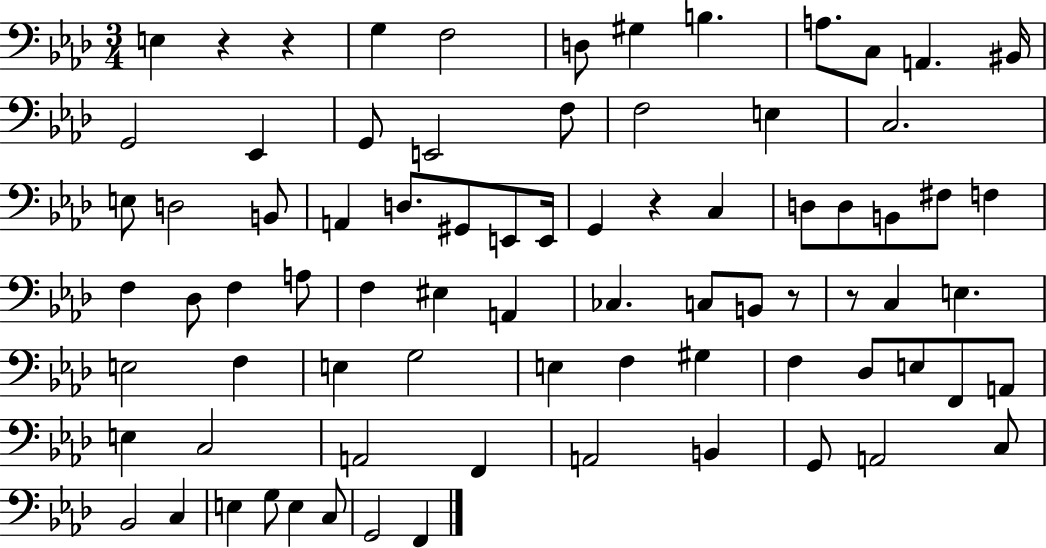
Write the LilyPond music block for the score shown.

{
  \clef bass
  \numericTimeSignature
  \time 3/4
  \key aes \major
  e4 r4 r4 | g4 f2 | d8 gis4 b4. | a8. c8 a,4. bis,16 | \break g,2 ees,4 | g,8 e,2 f8 | f2 e4 | c2. | \break e8 d2 b,8 | a,4 d8. gis,8 e,8 e,16 | g,4 r4 c4 | d8 d8 b,8 fis8 f4 | \break f4 des8 f4 a8 | f4 eis4 a,4 | ces4. c8 b,8 r8 | r8 c4 e4. | \break e2 f4 | e4 g2 | e4 f4 gis4 | f4 des8 e8 f,8 a,8 | \break e4 c2 | a,2 f,4 | a,2 b,4 | g,8 a,2 c8 | \break bes,2 c4 | e4 g8 e4 c8 | g,2 f,4 | \bar "|."
}